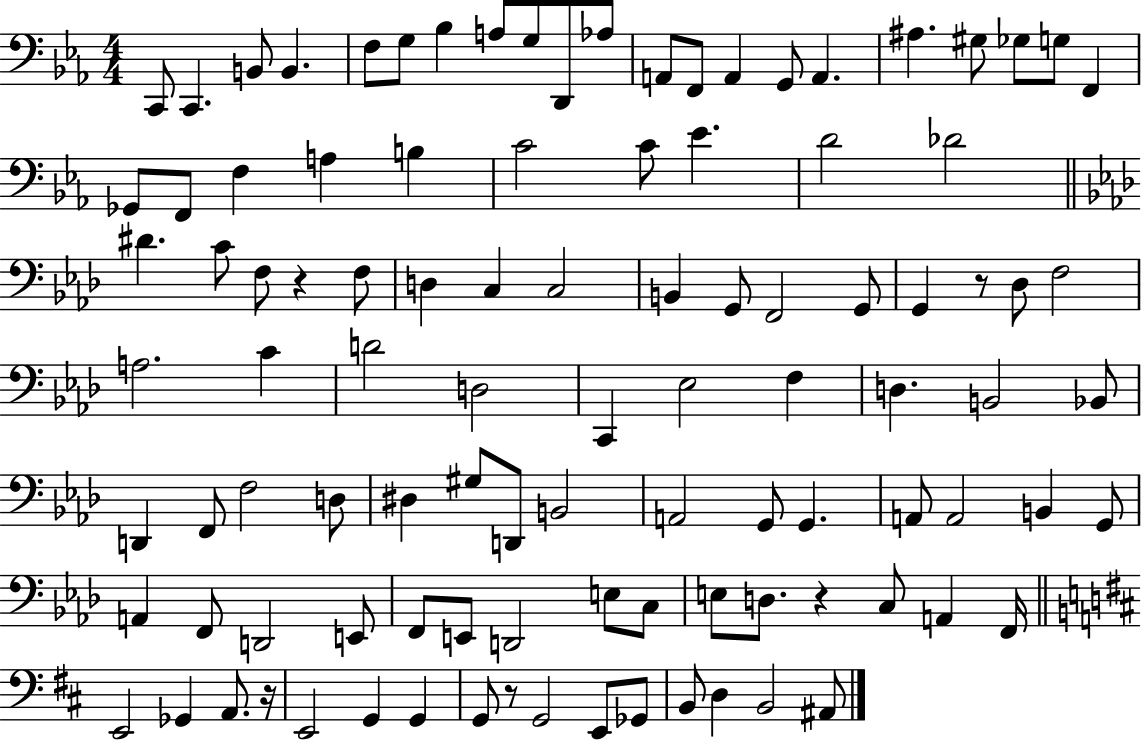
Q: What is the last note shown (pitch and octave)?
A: A#2